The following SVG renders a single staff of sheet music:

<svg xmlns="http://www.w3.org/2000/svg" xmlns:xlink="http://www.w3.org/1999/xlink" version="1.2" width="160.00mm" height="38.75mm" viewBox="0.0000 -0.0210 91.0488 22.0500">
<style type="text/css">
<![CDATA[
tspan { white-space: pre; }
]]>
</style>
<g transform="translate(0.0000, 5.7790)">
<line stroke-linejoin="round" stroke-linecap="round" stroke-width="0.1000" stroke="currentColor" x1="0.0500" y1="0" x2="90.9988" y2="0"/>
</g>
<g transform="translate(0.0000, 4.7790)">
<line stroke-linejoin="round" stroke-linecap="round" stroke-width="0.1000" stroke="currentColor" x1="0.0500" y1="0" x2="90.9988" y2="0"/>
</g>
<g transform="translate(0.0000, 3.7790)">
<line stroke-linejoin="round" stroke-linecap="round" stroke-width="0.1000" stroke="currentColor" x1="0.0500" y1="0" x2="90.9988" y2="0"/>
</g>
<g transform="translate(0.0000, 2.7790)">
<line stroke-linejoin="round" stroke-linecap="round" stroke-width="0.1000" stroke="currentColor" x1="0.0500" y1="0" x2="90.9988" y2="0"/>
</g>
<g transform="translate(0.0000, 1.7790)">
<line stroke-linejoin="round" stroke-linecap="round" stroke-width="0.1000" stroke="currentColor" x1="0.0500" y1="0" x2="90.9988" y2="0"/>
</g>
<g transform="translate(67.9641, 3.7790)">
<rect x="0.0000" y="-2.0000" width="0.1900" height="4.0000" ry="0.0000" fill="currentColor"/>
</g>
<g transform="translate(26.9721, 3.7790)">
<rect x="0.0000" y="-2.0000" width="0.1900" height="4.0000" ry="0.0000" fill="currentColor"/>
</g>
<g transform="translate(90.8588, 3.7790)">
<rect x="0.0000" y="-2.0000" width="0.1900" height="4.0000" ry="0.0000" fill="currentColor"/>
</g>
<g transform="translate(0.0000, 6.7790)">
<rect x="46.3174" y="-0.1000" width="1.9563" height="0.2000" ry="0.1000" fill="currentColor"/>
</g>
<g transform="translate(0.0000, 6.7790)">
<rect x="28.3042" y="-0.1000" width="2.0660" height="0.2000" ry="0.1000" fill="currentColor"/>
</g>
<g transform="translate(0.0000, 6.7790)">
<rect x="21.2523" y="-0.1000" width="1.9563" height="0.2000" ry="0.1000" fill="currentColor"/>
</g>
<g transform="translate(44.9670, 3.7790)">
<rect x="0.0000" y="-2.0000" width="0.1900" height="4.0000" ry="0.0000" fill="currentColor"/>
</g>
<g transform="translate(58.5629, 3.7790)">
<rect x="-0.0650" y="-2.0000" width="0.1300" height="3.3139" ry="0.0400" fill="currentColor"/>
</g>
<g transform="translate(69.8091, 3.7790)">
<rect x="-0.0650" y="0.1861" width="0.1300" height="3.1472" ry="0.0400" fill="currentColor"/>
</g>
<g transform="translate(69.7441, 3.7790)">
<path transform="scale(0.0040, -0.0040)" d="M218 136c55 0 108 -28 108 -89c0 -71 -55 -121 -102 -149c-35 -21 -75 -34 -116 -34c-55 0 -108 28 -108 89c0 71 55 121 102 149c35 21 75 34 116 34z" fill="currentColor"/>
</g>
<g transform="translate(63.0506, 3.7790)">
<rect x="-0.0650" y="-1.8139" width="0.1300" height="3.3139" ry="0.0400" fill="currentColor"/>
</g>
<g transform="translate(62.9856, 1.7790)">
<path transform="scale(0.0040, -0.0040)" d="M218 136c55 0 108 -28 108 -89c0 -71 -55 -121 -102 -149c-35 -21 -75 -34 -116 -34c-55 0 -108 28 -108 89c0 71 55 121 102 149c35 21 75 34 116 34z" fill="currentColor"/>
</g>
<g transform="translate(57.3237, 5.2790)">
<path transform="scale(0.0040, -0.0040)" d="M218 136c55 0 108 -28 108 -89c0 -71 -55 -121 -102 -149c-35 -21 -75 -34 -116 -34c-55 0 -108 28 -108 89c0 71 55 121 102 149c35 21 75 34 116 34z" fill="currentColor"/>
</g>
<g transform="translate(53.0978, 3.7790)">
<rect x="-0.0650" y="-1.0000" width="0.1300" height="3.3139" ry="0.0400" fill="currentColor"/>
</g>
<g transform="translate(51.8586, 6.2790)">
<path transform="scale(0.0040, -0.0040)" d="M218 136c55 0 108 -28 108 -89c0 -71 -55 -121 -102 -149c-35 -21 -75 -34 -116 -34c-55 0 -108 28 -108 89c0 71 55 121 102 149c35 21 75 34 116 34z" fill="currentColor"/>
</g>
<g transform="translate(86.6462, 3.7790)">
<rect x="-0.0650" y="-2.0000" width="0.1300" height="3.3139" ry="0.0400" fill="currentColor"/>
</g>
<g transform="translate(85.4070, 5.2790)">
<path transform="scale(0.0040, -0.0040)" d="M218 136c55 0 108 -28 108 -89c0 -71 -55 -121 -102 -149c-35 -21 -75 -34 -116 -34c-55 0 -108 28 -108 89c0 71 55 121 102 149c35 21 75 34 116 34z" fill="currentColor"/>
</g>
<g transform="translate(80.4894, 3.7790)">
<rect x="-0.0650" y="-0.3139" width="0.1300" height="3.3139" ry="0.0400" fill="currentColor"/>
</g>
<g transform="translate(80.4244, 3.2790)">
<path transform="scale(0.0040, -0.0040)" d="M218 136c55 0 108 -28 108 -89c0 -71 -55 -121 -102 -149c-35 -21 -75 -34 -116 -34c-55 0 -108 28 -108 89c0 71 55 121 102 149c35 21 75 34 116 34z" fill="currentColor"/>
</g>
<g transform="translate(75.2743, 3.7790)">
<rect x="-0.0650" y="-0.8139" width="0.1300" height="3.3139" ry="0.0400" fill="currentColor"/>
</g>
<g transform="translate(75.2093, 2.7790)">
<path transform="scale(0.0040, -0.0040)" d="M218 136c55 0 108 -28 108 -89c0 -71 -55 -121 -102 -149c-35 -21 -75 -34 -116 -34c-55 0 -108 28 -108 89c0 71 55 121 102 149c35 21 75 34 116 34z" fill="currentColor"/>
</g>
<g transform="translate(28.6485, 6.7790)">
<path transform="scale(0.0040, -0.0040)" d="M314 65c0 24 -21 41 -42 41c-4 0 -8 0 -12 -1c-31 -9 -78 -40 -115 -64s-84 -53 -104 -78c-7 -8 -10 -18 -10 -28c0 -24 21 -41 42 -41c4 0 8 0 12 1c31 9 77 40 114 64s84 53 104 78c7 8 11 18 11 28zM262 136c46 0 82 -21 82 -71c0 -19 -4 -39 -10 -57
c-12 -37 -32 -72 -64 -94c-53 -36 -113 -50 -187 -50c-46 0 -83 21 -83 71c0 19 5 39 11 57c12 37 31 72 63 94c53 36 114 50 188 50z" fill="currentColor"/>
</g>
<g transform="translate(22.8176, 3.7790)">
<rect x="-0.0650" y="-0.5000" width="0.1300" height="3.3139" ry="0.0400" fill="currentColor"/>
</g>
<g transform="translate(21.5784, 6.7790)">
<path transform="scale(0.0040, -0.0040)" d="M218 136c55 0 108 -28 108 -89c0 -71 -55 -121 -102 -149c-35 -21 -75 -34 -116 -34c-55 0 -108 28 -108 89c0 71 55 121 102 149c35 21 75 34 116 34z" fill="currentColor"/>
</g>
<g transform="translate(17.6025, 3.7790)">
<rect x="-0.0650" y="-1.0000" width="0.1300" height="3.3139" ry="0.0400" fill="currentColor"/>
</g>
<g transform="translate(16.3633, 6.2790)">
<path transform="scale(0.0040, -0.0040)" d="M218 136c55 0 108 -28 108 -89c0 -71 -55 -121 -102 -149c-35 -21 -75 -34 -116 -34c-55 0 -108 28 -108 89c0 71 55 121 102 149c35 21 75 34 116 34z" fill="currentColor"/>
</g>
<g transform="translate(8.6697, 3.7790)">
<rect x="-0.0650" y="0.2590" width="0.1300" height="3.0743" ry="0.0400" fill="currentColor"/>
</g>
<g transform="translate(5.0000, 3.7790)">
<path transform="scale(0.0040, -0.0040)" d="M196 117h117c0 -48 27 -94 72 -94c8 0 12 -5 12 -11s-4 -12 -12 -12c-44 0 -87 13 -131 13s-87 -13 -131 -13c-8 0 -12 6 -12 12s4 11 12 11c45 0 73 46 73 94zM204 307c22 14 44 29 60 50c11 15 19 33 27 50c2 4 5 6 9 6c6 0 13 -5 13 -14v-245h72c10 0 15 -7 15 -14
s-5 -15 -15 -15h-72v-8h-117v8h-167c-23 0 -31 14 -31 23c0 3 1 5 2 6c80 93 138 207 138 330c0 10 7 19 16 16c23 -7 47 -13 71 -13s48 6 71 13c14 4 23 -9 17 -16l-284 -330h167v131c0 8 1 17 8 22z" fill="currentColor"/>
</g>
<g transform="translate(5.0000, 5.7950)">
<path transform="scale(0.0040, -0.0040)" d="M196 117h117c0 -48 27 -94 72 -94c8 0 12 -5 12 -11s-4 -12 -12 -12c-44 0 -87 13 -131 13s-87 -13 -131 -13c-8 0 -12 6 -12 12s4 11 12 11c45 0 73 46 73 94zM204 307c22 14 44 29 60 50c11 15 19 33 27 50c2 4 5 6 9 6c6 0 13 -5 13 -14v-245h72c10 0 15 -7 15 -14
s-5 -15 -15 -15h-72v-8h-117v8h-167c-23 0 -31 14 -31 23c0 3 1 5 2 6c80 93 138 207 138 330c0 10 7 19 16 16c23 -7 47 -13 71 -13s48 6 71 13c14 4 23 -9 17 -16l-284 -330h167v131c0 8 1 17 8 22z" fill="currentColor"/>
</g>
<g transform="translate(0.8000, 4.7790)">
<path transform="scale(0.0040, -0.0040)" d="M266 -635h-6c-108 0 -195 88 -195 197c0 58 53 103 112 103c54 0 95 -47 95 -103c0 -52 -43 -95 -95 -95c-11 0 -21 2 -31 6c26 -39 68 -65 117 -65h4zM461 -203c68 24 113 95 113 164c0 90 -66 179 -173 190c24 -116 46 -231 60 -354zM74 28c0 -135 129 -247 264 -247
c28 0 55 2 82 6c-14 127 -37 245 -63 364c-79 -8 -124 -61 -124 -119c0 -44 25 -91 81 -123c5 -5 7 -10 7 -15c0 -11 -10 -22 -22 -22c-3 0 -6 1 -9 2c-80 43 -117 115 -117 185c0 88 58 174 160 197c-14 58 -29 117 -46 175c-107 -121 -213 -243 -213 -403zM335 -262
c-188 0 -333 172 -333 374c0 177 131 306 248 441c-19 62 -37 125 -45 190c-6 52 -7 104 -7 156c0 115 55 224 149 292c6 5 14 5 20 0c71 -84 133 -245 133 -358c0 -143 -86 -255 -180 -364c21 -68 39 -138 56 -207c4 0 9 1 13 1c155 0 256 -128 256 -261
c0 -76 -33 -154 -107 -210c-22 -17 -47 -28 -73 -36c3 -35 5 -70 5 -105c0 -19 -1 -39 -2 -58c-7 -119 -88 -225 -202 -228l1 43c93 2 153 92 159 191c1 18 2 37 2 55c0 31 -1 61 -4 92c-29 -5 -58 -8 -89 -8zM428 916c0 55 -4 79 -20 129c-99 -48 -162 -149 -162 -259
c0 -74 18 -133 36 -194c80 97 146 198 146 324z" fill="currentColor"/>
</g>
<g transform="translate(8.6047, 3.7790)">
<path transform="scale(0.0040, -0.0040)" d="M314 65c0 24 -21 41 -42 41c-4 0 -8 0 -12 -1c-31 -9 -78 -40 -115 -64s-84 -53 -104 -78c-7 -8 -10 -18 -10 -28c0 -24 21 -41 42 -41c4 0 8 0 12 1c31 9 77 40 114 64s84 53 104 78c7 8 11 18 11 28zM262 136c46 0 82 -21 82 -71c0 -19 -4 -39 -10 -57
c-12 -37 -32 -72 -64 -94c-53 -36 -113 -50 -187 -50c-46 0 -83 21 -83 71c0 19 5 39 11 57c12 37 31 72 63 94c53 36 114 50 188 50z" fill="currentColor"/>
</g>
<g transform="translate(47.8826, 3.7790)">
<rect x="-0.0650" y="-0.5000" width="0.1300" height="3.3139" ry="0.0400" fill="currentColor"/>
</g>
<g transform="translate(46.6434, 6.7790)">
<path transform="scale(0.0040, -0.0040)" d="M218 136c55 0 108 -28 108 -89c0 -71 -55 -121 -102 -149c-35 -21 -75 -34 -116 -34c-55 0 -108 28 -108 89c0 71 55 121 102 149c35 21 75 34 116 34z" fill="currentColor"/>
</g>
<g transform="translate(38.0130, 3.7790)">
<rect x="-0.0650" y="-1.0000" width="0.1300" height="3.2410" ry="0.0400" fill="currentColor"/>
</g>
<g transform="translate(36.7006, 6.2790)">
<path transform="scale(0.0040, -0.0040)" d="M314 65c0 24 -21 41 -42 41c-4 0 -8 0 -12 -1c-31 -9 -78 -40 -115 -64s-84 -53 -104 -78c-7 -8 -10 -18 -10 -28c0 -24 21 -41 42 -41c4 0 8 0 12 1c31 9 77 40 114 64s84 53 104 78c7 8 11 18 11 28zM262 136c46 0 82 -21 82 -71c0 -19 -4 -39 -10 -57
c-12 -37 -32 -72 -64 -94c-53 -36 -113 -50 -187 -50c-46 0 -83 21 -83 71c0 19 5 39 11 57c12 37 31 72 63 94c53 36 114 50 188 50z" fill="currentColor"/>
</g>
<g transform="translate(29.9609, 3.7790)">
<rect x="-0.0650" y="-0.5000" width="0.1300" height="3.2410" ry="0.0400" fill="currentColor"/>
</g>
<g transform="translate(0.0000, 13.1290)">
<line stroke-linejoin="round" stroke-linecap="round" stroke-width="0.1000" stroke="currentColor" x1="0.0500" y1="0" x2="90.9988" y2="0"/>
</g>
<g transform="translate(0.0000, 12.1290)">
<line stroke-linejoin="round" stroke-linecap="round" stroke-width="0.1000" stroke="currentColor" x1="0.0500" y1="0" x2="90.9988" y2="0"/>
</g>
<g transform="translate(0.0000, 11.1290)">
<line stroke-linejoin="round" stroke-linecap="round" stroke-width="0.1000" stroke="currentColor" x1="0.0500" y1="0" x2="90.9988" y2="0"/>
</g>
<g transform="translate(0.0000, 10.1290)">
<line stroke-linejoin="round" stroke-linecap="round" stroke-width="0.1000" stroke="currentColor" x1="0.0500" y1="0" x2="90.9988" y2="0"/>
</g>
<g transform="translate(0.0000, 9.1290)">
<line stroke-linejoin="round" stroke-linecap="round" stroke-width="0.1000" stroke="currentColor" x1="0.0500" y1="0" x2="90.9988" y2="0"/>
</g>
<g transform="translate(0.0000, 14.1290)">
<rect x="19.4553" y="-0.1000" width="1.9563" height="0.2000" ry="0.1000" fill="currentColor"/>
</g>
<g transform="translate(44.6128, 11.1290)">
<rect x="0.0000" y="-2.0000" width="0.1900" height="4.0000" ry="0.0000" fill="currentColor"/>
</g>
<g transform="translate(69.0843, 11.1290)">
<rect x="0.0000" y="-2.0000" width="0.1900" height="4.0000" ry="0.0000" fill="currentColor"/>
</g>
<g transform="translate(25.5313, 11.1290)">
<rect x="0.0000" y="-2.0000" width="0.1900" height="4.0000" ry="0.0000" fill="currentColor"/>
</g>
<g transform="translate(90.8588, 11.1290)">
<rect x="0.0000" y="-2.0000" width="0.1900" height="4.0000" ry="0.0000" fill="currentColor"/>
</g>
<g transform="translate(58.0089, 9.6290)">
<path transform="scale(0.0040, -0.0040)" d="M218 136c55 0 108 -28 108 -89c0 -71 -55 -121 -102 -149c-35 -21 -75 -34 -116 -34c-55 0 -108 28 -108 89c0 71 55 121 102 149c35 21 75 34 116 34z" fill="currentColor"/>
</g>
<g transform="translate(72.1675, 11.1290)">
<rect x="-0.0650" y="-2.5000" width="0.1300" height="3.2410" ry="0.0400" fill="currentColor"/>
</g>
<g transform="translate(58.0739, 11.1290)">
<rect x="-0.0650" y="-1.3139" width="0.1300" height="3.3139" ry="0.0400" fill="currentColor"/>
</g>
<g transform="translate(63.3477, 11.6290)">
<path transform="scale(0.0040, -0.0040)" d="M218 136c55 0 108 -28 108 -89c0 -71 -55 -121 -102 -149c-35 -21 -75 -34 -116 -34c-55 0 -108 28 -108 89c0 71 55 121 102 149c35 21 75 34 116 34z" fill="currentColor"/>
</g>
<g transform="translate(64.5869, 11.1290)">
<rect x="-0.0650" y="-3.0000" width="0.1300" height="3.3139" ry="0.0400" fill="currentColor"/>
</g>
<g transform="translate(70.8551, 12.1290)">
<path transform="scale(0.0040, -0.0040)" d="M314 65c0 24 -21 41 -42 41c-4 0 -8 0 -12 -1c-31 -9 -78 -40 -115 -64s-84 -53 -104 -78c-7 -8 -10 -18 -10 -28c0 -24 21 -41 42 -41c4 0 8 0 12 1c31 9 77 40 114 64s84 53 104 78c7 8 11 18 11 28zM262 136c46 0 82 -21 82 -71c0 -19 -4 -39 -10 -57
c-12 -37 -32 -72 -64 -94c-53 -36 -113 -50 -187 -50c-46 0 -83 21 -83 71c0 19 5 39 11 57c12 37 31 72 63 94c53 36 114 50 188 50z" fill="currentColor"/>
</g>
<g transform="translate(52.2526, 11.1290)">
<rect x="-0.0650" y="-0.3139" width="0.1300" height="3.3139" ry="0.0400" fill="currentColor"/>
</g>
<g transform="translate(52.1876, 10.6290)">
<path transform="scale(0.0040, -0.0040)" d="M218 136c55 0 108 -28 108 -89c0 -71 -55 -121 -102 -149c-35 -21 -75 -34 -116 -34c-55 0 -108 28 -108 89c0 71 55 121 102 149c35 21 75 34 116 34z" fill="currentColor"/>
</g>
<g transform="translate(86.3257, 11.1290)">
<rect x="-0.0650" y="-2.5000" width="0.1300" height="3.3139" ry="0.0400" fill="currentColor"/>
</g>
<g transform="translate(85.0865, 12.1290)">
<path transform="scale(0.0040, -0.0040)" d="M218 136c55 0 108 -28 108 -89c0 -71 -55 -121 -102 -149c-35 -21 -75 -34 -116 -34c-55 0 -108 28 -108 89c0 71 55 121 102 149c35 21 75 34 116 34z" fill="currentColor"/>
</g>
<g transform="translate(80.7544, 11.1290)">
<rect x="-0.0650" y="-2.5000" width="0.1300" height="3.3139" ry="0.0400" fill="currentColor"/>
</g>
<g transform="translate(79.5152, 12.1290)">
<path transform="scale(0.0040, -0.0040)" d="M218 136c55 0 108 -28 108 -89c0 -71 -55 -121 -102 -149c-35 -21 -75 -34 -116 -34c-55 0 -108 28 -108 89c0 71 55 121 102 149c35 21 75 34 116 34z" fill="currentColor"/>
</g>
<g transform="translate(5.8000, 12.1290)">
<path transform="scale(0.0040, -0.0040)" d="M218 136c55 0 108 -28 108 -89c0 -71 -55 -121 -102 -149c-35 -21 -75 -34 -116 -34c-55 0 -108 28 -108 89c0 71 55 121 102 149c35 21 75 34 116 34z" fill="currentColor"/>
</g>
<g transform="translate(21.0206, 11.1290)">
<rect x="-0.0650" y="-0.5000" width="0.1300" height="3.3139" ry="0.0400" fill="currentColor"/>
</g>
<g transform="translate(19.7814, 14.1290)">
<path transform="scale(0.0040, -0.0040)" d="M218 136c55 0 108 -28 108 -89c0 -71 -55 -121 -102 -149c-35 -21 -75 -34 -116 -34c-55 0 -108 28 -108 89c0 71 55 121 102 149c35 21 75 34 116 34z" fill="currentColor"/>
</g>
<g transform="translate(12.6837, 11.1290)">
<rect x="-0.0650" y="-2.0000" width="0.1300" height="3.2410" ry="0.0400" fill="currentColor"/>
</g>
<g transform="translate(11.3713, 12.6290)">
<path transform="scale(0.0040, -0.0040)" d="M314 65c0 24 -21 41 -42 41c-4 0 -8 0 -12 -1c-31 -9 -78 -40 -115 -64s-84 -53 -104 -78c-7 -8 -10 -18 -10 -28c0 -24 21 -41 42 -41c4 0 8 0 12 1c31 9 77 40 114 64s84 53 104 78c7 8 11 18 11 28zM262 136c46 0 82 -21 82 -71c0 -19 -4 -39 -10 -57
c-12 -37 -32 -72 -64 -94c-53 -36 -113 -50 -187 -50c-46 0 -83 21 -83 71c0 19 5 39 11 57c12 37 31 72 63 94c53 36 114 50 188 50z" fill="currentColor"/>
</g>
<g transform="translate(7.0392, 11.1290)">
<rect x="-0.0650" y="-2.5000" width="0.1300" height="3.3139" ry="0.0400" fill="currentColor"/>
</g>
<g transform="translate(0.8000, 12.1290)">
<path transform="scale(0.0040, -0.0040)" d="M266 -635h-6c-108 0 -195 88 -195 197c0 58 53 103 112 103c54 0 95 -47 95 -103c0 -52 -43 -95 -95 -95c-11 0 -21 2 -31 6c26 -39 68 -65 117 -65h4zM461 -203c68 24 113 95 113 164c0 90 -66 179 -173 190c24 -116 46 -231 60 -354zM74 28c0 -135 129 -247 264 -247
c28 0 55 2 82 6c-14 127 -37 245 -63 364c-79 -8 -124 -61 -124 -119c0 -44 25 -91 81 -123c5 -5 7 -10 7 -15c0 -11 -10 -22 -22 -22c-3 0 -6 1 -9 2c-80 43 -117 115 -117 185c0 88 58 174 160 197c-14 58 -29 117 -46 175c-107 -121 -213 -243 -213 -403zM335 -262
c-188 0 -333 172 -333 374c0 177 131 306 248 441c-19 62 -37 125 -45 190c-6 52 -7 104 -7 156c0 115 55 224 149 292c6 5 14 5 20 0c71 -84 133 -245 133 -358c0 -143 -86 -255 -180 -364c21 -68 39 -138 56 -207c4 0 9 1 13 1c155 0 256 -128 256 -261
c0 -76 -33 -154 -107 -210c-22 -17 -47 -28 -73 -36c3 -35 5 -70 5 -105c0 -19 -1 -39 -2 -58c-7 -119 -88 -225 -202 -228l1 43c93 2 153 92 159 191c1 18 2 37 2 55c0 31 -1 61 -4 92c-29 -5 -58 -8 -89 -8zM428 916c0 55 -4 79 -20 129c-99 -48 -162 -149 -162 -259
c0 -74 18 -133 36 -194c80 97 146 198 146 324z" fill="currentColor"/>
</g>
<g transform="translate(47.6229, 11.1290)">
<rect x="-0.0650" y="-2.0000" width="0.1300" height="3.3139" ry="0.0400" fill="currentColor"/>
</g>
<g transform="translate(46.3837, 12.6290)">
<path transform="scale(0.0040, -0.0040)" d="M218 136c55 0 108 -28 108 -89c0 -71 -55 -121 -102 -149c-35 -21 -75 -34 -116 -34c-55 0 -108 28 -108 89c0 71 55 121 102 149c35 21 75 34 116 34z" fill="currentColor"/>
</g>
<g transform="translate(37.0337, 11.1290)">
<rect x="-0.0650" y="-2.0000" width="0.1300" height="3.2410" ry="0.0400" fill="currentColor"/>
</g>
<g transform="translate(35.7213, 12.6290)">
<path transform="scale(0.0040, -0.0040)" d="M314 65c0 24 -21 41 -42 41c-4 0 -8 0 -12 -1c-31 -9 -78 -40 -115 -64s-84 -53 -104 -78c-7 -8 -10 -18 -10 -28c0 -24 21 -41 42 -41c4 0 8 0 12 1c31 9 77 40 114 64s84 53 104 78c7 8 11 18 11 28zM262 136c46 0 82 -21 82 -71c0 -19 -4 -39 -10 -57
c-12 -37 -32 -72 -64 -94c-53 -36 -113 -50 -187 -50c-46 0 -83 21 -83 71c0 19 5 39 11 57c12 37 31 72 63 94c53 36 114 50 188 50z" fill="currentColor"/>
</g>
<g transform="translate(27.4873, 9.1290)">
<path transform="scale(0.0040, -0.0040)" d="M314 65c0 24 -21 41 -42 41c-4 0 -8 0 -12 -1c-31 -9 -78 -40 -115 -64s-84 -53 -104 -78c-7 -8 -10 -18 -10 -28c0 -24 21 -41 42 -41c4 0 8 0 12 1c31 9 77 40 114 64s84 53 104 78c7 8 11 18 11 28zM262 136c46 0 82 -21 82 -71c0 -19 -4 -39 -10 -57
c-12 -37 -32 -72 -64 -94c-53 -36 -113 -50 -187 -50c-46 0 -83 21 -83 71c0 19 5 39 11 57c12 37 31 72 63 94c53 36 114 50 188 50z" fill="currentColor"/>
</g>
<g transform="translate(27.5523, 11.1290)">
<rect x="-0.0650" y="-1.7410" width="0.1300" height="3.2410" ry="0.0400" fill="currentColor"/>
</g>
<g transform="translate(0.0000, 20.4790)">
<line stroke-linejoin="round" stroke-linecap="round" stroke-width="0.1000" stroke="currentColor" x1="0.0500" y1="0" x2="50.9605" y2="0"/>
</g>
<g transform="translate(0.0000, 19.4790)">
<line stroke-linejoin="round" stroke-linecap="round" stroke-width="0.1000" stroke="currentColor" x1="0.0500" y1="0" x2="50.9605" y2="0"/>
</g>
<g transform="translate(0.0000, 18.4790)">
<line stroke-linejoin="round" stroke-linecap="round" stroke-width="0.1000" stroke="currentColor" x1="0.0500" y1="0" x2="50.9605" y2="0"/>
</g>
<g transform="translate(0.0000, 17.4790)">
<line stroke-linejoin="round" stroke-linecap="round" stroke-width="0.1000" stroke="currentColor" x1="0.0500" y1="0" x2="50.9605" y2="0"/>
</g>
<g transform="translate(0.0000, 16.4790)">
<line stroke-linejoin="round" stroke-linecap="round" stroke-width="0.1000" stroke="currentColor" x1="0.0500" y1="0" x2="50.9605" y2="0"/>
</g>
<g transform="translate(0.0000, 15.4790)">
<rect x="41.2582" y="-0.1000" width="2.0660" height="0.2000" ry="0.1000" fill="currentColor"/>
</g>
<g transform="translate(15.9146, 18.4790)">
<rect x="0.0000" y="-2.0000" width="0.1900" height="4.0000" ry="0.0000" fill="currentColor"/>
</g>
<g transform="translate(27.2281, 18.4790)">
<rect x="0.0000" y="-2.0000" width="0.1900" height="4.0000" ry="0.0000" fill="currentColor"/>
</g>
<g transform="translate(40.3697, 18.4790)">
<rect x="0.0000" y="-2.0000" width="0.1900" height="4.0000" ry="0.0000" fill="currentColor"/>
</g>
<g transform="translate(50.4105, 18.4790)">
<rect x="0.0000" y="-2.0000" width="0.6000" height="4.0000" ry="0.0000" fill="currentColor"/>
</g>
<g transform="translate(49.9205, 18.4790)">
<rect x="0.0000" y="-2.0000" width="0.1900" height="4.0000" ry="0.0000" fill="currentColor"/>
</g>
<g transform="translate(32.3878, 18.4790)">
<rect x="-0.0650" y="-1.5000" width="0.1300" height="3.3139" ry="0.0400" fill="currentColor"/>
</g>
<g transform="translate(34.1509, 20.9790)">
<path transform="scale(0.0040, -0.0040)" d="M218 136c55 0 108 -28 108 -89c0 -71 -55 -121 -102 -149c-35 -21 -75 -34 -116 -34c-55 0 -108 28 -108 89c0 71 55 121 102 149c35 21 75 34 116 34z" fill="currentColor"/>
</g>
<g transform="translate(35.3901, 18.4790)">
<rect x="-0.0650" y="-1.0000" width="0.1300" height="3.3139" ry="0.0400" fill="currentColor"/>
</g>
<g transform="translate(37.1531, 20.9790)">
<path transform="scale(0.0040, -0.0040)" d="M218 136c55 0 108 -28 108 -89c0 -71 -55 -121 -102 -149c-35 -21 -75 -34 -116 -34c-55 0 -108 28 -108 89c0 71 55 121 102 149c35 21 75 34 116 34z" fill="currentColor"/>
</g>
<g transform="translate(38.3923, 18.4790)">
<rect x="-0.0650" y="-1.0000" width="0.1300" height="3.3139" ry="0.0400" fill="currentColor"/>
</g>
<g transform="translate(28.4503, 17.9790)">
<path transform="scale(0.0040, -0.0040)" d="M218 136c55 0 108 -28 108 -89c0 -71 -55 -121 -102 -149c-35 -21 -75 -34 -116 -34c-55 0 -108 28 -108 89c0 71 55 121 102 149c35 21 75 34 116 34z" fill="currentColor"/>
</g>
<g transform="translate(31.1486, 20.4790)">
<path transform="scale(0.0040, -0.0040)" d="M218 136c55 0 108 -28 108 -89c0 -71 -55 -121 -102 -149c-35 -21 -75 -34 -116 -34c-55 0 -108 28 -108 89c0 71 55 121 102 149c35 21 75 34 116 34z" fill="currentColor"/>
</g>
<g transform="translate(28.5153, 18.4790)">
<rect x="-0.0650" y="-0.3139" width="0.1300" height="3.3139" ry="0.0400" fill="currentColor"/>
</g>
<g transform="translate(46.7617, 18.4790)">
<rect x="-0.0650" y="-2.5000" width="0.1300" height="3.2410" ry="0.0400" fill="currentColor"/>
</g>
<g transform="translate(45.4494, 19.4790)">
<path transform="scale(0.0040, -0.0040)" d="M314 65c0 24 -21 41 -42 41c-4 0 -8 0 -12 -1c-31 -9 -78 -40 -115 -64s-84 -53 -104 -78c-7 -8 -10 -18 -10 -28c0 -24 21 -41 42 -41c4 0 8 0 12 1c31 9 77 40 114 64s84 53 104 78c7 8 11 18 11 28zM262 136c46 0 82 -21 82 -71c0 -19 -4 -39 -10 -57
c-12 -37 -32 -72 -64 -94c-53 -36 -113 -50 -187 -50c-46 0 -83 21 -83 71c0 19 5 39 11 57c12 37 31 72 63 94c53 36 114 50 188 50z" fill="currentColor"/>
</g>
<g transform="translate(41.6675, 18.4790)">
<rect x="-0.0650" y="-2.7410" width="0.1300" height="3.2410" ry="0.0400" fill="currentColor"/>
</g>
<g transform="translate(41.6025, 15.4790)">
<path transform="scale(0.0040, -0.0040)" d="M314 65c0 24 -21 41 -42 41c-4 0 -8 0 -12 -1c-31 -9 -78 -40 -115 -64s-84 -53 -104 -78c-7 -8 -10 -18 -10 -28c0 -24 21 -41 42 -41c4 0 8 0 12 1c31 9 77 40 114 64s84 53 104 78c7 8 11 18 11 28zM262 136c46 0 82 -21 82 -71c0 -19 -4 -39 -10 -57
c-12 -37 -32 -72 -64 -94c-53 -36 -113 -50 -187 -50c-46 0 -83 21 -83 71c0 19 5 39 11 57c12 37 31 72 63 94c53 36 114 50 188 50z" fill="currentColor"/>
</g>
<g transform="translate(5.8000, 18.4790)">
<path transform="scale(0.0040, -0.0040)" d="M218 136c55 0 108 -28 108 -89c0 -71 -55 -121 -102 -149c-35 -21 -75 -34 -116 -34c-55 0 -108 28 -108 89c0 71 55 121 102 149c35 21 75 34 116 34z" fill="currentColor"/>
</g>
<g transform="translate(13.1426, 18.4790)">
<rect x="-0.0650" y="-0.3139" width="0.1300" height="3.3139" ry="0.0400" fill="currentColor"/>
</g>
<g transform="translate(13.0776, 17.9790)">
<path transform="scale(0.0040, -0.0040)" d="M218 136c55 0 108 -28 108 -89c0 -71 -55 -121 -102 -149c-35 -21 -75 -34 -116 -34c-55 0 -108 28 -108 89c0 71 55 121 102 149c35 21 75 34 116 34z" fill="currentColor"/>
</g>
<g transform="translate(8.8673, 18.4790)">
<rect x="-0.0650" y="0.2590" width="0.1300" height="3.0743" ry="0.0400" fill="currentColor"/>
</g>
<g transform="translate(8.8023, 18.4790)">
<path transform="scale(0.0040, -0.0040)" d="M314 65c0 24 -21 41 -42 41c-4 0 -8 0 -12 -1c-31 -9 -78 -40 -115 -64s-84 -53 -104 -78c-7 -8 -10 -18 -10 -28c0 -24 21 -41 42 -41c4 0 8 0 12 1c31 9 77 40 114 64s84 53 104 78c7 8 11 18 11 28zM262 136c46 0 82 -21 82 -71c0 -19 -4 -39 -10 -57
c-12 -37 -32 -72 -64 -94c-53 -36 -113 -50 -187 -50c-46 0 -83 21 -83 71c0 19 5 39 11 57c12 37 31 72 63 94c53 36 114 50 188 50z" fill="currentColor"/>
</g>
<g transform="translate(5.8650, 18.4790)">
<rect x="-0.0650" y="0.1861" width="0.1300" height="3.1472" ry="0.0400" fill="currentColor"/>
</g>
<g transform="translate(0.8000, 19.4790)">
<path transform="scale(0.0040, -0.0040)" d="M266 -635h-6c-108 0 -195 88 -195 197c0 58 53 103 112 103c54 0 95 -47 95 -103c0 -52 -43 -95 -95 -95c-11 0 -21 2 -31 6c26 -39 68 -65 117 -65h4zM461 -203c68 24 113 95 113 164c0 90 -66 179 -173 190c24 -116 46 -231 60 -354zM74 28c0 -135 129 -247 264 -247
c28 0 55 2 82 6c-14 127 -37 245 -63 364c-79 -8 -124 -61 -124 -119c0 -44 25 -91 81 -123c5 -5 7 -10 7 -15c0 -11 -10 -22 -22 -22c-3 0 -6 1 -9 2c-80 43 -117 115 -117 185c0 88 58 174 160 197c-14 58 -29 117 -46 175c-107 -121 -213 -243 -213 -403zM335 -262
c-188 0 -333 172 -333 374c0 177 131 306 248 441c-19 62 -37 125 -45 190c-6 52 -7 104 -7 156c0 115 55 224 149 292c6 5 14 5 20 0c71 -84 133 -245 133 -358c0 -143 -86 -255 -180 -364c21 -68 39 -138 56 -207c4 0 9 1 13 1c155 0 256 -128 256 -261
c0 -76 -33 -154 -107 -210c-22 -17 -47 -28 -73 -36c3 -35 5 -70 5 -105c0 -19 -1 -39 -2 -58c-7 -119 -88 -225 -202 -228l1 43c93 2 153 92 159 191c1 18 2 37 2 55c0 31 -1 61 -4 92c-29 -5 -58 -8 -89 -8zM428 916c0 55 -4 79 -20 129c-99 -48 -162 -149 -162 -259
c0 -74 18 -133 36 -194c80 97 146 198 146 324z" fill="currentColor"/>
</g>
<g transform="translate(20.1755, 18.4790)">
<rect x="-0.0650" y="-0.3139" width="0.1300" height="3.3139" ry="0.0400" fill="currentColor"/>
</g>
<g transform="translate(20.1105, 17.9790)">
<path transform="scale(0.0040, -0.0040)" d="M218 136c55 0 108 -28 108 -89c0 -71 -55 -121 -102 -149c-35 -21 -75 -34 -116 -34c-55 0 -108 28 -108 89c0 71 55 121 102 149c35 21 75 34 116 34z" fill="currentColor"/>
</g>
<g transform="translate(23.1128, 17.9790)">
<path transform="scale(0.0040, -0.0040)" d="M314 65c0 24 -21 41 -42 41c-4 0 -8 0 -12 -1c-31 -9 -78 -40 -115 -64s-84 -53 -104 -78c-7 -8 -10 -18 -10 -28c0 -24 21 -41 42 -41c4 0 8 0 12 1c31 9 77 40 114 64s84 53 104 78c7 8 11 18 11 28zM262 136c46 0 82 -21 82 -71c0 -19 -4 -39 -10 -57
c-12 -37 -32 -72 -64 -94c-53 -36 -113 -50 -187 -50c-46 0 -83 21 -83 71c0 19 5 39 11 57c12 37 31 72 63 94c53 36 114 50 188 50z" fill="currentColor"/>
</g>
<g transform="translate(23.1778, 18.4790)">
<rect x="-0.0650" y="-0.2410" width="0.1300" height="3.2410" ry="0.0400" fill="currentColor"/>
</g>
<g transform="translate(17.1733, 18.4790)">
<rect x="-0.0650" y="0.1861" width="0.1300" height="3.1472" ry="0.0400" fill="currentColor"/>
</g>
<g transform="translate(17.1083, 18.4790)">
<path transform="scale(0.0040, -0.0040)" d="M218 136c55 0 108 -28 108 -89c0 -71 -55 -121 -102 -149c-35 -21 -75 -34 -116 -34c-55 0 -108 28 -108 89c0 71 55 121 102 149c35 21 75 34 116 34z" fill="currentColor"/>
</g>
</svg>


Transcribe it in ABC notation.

X:1
T:
M:4/4
L:1/8
K:C
B4 D2 C2 | C4 D4 | C2 D2 F2 f2 | B2 d2 c2 F2 |
G2 F4 C2 | f4 F4 | F2 c2 e2 A2 | G4 G2 G2 |
B2 B4 c2 | B2 c2 c4 | c2 E2 D2 D2 | a4 G4 |]